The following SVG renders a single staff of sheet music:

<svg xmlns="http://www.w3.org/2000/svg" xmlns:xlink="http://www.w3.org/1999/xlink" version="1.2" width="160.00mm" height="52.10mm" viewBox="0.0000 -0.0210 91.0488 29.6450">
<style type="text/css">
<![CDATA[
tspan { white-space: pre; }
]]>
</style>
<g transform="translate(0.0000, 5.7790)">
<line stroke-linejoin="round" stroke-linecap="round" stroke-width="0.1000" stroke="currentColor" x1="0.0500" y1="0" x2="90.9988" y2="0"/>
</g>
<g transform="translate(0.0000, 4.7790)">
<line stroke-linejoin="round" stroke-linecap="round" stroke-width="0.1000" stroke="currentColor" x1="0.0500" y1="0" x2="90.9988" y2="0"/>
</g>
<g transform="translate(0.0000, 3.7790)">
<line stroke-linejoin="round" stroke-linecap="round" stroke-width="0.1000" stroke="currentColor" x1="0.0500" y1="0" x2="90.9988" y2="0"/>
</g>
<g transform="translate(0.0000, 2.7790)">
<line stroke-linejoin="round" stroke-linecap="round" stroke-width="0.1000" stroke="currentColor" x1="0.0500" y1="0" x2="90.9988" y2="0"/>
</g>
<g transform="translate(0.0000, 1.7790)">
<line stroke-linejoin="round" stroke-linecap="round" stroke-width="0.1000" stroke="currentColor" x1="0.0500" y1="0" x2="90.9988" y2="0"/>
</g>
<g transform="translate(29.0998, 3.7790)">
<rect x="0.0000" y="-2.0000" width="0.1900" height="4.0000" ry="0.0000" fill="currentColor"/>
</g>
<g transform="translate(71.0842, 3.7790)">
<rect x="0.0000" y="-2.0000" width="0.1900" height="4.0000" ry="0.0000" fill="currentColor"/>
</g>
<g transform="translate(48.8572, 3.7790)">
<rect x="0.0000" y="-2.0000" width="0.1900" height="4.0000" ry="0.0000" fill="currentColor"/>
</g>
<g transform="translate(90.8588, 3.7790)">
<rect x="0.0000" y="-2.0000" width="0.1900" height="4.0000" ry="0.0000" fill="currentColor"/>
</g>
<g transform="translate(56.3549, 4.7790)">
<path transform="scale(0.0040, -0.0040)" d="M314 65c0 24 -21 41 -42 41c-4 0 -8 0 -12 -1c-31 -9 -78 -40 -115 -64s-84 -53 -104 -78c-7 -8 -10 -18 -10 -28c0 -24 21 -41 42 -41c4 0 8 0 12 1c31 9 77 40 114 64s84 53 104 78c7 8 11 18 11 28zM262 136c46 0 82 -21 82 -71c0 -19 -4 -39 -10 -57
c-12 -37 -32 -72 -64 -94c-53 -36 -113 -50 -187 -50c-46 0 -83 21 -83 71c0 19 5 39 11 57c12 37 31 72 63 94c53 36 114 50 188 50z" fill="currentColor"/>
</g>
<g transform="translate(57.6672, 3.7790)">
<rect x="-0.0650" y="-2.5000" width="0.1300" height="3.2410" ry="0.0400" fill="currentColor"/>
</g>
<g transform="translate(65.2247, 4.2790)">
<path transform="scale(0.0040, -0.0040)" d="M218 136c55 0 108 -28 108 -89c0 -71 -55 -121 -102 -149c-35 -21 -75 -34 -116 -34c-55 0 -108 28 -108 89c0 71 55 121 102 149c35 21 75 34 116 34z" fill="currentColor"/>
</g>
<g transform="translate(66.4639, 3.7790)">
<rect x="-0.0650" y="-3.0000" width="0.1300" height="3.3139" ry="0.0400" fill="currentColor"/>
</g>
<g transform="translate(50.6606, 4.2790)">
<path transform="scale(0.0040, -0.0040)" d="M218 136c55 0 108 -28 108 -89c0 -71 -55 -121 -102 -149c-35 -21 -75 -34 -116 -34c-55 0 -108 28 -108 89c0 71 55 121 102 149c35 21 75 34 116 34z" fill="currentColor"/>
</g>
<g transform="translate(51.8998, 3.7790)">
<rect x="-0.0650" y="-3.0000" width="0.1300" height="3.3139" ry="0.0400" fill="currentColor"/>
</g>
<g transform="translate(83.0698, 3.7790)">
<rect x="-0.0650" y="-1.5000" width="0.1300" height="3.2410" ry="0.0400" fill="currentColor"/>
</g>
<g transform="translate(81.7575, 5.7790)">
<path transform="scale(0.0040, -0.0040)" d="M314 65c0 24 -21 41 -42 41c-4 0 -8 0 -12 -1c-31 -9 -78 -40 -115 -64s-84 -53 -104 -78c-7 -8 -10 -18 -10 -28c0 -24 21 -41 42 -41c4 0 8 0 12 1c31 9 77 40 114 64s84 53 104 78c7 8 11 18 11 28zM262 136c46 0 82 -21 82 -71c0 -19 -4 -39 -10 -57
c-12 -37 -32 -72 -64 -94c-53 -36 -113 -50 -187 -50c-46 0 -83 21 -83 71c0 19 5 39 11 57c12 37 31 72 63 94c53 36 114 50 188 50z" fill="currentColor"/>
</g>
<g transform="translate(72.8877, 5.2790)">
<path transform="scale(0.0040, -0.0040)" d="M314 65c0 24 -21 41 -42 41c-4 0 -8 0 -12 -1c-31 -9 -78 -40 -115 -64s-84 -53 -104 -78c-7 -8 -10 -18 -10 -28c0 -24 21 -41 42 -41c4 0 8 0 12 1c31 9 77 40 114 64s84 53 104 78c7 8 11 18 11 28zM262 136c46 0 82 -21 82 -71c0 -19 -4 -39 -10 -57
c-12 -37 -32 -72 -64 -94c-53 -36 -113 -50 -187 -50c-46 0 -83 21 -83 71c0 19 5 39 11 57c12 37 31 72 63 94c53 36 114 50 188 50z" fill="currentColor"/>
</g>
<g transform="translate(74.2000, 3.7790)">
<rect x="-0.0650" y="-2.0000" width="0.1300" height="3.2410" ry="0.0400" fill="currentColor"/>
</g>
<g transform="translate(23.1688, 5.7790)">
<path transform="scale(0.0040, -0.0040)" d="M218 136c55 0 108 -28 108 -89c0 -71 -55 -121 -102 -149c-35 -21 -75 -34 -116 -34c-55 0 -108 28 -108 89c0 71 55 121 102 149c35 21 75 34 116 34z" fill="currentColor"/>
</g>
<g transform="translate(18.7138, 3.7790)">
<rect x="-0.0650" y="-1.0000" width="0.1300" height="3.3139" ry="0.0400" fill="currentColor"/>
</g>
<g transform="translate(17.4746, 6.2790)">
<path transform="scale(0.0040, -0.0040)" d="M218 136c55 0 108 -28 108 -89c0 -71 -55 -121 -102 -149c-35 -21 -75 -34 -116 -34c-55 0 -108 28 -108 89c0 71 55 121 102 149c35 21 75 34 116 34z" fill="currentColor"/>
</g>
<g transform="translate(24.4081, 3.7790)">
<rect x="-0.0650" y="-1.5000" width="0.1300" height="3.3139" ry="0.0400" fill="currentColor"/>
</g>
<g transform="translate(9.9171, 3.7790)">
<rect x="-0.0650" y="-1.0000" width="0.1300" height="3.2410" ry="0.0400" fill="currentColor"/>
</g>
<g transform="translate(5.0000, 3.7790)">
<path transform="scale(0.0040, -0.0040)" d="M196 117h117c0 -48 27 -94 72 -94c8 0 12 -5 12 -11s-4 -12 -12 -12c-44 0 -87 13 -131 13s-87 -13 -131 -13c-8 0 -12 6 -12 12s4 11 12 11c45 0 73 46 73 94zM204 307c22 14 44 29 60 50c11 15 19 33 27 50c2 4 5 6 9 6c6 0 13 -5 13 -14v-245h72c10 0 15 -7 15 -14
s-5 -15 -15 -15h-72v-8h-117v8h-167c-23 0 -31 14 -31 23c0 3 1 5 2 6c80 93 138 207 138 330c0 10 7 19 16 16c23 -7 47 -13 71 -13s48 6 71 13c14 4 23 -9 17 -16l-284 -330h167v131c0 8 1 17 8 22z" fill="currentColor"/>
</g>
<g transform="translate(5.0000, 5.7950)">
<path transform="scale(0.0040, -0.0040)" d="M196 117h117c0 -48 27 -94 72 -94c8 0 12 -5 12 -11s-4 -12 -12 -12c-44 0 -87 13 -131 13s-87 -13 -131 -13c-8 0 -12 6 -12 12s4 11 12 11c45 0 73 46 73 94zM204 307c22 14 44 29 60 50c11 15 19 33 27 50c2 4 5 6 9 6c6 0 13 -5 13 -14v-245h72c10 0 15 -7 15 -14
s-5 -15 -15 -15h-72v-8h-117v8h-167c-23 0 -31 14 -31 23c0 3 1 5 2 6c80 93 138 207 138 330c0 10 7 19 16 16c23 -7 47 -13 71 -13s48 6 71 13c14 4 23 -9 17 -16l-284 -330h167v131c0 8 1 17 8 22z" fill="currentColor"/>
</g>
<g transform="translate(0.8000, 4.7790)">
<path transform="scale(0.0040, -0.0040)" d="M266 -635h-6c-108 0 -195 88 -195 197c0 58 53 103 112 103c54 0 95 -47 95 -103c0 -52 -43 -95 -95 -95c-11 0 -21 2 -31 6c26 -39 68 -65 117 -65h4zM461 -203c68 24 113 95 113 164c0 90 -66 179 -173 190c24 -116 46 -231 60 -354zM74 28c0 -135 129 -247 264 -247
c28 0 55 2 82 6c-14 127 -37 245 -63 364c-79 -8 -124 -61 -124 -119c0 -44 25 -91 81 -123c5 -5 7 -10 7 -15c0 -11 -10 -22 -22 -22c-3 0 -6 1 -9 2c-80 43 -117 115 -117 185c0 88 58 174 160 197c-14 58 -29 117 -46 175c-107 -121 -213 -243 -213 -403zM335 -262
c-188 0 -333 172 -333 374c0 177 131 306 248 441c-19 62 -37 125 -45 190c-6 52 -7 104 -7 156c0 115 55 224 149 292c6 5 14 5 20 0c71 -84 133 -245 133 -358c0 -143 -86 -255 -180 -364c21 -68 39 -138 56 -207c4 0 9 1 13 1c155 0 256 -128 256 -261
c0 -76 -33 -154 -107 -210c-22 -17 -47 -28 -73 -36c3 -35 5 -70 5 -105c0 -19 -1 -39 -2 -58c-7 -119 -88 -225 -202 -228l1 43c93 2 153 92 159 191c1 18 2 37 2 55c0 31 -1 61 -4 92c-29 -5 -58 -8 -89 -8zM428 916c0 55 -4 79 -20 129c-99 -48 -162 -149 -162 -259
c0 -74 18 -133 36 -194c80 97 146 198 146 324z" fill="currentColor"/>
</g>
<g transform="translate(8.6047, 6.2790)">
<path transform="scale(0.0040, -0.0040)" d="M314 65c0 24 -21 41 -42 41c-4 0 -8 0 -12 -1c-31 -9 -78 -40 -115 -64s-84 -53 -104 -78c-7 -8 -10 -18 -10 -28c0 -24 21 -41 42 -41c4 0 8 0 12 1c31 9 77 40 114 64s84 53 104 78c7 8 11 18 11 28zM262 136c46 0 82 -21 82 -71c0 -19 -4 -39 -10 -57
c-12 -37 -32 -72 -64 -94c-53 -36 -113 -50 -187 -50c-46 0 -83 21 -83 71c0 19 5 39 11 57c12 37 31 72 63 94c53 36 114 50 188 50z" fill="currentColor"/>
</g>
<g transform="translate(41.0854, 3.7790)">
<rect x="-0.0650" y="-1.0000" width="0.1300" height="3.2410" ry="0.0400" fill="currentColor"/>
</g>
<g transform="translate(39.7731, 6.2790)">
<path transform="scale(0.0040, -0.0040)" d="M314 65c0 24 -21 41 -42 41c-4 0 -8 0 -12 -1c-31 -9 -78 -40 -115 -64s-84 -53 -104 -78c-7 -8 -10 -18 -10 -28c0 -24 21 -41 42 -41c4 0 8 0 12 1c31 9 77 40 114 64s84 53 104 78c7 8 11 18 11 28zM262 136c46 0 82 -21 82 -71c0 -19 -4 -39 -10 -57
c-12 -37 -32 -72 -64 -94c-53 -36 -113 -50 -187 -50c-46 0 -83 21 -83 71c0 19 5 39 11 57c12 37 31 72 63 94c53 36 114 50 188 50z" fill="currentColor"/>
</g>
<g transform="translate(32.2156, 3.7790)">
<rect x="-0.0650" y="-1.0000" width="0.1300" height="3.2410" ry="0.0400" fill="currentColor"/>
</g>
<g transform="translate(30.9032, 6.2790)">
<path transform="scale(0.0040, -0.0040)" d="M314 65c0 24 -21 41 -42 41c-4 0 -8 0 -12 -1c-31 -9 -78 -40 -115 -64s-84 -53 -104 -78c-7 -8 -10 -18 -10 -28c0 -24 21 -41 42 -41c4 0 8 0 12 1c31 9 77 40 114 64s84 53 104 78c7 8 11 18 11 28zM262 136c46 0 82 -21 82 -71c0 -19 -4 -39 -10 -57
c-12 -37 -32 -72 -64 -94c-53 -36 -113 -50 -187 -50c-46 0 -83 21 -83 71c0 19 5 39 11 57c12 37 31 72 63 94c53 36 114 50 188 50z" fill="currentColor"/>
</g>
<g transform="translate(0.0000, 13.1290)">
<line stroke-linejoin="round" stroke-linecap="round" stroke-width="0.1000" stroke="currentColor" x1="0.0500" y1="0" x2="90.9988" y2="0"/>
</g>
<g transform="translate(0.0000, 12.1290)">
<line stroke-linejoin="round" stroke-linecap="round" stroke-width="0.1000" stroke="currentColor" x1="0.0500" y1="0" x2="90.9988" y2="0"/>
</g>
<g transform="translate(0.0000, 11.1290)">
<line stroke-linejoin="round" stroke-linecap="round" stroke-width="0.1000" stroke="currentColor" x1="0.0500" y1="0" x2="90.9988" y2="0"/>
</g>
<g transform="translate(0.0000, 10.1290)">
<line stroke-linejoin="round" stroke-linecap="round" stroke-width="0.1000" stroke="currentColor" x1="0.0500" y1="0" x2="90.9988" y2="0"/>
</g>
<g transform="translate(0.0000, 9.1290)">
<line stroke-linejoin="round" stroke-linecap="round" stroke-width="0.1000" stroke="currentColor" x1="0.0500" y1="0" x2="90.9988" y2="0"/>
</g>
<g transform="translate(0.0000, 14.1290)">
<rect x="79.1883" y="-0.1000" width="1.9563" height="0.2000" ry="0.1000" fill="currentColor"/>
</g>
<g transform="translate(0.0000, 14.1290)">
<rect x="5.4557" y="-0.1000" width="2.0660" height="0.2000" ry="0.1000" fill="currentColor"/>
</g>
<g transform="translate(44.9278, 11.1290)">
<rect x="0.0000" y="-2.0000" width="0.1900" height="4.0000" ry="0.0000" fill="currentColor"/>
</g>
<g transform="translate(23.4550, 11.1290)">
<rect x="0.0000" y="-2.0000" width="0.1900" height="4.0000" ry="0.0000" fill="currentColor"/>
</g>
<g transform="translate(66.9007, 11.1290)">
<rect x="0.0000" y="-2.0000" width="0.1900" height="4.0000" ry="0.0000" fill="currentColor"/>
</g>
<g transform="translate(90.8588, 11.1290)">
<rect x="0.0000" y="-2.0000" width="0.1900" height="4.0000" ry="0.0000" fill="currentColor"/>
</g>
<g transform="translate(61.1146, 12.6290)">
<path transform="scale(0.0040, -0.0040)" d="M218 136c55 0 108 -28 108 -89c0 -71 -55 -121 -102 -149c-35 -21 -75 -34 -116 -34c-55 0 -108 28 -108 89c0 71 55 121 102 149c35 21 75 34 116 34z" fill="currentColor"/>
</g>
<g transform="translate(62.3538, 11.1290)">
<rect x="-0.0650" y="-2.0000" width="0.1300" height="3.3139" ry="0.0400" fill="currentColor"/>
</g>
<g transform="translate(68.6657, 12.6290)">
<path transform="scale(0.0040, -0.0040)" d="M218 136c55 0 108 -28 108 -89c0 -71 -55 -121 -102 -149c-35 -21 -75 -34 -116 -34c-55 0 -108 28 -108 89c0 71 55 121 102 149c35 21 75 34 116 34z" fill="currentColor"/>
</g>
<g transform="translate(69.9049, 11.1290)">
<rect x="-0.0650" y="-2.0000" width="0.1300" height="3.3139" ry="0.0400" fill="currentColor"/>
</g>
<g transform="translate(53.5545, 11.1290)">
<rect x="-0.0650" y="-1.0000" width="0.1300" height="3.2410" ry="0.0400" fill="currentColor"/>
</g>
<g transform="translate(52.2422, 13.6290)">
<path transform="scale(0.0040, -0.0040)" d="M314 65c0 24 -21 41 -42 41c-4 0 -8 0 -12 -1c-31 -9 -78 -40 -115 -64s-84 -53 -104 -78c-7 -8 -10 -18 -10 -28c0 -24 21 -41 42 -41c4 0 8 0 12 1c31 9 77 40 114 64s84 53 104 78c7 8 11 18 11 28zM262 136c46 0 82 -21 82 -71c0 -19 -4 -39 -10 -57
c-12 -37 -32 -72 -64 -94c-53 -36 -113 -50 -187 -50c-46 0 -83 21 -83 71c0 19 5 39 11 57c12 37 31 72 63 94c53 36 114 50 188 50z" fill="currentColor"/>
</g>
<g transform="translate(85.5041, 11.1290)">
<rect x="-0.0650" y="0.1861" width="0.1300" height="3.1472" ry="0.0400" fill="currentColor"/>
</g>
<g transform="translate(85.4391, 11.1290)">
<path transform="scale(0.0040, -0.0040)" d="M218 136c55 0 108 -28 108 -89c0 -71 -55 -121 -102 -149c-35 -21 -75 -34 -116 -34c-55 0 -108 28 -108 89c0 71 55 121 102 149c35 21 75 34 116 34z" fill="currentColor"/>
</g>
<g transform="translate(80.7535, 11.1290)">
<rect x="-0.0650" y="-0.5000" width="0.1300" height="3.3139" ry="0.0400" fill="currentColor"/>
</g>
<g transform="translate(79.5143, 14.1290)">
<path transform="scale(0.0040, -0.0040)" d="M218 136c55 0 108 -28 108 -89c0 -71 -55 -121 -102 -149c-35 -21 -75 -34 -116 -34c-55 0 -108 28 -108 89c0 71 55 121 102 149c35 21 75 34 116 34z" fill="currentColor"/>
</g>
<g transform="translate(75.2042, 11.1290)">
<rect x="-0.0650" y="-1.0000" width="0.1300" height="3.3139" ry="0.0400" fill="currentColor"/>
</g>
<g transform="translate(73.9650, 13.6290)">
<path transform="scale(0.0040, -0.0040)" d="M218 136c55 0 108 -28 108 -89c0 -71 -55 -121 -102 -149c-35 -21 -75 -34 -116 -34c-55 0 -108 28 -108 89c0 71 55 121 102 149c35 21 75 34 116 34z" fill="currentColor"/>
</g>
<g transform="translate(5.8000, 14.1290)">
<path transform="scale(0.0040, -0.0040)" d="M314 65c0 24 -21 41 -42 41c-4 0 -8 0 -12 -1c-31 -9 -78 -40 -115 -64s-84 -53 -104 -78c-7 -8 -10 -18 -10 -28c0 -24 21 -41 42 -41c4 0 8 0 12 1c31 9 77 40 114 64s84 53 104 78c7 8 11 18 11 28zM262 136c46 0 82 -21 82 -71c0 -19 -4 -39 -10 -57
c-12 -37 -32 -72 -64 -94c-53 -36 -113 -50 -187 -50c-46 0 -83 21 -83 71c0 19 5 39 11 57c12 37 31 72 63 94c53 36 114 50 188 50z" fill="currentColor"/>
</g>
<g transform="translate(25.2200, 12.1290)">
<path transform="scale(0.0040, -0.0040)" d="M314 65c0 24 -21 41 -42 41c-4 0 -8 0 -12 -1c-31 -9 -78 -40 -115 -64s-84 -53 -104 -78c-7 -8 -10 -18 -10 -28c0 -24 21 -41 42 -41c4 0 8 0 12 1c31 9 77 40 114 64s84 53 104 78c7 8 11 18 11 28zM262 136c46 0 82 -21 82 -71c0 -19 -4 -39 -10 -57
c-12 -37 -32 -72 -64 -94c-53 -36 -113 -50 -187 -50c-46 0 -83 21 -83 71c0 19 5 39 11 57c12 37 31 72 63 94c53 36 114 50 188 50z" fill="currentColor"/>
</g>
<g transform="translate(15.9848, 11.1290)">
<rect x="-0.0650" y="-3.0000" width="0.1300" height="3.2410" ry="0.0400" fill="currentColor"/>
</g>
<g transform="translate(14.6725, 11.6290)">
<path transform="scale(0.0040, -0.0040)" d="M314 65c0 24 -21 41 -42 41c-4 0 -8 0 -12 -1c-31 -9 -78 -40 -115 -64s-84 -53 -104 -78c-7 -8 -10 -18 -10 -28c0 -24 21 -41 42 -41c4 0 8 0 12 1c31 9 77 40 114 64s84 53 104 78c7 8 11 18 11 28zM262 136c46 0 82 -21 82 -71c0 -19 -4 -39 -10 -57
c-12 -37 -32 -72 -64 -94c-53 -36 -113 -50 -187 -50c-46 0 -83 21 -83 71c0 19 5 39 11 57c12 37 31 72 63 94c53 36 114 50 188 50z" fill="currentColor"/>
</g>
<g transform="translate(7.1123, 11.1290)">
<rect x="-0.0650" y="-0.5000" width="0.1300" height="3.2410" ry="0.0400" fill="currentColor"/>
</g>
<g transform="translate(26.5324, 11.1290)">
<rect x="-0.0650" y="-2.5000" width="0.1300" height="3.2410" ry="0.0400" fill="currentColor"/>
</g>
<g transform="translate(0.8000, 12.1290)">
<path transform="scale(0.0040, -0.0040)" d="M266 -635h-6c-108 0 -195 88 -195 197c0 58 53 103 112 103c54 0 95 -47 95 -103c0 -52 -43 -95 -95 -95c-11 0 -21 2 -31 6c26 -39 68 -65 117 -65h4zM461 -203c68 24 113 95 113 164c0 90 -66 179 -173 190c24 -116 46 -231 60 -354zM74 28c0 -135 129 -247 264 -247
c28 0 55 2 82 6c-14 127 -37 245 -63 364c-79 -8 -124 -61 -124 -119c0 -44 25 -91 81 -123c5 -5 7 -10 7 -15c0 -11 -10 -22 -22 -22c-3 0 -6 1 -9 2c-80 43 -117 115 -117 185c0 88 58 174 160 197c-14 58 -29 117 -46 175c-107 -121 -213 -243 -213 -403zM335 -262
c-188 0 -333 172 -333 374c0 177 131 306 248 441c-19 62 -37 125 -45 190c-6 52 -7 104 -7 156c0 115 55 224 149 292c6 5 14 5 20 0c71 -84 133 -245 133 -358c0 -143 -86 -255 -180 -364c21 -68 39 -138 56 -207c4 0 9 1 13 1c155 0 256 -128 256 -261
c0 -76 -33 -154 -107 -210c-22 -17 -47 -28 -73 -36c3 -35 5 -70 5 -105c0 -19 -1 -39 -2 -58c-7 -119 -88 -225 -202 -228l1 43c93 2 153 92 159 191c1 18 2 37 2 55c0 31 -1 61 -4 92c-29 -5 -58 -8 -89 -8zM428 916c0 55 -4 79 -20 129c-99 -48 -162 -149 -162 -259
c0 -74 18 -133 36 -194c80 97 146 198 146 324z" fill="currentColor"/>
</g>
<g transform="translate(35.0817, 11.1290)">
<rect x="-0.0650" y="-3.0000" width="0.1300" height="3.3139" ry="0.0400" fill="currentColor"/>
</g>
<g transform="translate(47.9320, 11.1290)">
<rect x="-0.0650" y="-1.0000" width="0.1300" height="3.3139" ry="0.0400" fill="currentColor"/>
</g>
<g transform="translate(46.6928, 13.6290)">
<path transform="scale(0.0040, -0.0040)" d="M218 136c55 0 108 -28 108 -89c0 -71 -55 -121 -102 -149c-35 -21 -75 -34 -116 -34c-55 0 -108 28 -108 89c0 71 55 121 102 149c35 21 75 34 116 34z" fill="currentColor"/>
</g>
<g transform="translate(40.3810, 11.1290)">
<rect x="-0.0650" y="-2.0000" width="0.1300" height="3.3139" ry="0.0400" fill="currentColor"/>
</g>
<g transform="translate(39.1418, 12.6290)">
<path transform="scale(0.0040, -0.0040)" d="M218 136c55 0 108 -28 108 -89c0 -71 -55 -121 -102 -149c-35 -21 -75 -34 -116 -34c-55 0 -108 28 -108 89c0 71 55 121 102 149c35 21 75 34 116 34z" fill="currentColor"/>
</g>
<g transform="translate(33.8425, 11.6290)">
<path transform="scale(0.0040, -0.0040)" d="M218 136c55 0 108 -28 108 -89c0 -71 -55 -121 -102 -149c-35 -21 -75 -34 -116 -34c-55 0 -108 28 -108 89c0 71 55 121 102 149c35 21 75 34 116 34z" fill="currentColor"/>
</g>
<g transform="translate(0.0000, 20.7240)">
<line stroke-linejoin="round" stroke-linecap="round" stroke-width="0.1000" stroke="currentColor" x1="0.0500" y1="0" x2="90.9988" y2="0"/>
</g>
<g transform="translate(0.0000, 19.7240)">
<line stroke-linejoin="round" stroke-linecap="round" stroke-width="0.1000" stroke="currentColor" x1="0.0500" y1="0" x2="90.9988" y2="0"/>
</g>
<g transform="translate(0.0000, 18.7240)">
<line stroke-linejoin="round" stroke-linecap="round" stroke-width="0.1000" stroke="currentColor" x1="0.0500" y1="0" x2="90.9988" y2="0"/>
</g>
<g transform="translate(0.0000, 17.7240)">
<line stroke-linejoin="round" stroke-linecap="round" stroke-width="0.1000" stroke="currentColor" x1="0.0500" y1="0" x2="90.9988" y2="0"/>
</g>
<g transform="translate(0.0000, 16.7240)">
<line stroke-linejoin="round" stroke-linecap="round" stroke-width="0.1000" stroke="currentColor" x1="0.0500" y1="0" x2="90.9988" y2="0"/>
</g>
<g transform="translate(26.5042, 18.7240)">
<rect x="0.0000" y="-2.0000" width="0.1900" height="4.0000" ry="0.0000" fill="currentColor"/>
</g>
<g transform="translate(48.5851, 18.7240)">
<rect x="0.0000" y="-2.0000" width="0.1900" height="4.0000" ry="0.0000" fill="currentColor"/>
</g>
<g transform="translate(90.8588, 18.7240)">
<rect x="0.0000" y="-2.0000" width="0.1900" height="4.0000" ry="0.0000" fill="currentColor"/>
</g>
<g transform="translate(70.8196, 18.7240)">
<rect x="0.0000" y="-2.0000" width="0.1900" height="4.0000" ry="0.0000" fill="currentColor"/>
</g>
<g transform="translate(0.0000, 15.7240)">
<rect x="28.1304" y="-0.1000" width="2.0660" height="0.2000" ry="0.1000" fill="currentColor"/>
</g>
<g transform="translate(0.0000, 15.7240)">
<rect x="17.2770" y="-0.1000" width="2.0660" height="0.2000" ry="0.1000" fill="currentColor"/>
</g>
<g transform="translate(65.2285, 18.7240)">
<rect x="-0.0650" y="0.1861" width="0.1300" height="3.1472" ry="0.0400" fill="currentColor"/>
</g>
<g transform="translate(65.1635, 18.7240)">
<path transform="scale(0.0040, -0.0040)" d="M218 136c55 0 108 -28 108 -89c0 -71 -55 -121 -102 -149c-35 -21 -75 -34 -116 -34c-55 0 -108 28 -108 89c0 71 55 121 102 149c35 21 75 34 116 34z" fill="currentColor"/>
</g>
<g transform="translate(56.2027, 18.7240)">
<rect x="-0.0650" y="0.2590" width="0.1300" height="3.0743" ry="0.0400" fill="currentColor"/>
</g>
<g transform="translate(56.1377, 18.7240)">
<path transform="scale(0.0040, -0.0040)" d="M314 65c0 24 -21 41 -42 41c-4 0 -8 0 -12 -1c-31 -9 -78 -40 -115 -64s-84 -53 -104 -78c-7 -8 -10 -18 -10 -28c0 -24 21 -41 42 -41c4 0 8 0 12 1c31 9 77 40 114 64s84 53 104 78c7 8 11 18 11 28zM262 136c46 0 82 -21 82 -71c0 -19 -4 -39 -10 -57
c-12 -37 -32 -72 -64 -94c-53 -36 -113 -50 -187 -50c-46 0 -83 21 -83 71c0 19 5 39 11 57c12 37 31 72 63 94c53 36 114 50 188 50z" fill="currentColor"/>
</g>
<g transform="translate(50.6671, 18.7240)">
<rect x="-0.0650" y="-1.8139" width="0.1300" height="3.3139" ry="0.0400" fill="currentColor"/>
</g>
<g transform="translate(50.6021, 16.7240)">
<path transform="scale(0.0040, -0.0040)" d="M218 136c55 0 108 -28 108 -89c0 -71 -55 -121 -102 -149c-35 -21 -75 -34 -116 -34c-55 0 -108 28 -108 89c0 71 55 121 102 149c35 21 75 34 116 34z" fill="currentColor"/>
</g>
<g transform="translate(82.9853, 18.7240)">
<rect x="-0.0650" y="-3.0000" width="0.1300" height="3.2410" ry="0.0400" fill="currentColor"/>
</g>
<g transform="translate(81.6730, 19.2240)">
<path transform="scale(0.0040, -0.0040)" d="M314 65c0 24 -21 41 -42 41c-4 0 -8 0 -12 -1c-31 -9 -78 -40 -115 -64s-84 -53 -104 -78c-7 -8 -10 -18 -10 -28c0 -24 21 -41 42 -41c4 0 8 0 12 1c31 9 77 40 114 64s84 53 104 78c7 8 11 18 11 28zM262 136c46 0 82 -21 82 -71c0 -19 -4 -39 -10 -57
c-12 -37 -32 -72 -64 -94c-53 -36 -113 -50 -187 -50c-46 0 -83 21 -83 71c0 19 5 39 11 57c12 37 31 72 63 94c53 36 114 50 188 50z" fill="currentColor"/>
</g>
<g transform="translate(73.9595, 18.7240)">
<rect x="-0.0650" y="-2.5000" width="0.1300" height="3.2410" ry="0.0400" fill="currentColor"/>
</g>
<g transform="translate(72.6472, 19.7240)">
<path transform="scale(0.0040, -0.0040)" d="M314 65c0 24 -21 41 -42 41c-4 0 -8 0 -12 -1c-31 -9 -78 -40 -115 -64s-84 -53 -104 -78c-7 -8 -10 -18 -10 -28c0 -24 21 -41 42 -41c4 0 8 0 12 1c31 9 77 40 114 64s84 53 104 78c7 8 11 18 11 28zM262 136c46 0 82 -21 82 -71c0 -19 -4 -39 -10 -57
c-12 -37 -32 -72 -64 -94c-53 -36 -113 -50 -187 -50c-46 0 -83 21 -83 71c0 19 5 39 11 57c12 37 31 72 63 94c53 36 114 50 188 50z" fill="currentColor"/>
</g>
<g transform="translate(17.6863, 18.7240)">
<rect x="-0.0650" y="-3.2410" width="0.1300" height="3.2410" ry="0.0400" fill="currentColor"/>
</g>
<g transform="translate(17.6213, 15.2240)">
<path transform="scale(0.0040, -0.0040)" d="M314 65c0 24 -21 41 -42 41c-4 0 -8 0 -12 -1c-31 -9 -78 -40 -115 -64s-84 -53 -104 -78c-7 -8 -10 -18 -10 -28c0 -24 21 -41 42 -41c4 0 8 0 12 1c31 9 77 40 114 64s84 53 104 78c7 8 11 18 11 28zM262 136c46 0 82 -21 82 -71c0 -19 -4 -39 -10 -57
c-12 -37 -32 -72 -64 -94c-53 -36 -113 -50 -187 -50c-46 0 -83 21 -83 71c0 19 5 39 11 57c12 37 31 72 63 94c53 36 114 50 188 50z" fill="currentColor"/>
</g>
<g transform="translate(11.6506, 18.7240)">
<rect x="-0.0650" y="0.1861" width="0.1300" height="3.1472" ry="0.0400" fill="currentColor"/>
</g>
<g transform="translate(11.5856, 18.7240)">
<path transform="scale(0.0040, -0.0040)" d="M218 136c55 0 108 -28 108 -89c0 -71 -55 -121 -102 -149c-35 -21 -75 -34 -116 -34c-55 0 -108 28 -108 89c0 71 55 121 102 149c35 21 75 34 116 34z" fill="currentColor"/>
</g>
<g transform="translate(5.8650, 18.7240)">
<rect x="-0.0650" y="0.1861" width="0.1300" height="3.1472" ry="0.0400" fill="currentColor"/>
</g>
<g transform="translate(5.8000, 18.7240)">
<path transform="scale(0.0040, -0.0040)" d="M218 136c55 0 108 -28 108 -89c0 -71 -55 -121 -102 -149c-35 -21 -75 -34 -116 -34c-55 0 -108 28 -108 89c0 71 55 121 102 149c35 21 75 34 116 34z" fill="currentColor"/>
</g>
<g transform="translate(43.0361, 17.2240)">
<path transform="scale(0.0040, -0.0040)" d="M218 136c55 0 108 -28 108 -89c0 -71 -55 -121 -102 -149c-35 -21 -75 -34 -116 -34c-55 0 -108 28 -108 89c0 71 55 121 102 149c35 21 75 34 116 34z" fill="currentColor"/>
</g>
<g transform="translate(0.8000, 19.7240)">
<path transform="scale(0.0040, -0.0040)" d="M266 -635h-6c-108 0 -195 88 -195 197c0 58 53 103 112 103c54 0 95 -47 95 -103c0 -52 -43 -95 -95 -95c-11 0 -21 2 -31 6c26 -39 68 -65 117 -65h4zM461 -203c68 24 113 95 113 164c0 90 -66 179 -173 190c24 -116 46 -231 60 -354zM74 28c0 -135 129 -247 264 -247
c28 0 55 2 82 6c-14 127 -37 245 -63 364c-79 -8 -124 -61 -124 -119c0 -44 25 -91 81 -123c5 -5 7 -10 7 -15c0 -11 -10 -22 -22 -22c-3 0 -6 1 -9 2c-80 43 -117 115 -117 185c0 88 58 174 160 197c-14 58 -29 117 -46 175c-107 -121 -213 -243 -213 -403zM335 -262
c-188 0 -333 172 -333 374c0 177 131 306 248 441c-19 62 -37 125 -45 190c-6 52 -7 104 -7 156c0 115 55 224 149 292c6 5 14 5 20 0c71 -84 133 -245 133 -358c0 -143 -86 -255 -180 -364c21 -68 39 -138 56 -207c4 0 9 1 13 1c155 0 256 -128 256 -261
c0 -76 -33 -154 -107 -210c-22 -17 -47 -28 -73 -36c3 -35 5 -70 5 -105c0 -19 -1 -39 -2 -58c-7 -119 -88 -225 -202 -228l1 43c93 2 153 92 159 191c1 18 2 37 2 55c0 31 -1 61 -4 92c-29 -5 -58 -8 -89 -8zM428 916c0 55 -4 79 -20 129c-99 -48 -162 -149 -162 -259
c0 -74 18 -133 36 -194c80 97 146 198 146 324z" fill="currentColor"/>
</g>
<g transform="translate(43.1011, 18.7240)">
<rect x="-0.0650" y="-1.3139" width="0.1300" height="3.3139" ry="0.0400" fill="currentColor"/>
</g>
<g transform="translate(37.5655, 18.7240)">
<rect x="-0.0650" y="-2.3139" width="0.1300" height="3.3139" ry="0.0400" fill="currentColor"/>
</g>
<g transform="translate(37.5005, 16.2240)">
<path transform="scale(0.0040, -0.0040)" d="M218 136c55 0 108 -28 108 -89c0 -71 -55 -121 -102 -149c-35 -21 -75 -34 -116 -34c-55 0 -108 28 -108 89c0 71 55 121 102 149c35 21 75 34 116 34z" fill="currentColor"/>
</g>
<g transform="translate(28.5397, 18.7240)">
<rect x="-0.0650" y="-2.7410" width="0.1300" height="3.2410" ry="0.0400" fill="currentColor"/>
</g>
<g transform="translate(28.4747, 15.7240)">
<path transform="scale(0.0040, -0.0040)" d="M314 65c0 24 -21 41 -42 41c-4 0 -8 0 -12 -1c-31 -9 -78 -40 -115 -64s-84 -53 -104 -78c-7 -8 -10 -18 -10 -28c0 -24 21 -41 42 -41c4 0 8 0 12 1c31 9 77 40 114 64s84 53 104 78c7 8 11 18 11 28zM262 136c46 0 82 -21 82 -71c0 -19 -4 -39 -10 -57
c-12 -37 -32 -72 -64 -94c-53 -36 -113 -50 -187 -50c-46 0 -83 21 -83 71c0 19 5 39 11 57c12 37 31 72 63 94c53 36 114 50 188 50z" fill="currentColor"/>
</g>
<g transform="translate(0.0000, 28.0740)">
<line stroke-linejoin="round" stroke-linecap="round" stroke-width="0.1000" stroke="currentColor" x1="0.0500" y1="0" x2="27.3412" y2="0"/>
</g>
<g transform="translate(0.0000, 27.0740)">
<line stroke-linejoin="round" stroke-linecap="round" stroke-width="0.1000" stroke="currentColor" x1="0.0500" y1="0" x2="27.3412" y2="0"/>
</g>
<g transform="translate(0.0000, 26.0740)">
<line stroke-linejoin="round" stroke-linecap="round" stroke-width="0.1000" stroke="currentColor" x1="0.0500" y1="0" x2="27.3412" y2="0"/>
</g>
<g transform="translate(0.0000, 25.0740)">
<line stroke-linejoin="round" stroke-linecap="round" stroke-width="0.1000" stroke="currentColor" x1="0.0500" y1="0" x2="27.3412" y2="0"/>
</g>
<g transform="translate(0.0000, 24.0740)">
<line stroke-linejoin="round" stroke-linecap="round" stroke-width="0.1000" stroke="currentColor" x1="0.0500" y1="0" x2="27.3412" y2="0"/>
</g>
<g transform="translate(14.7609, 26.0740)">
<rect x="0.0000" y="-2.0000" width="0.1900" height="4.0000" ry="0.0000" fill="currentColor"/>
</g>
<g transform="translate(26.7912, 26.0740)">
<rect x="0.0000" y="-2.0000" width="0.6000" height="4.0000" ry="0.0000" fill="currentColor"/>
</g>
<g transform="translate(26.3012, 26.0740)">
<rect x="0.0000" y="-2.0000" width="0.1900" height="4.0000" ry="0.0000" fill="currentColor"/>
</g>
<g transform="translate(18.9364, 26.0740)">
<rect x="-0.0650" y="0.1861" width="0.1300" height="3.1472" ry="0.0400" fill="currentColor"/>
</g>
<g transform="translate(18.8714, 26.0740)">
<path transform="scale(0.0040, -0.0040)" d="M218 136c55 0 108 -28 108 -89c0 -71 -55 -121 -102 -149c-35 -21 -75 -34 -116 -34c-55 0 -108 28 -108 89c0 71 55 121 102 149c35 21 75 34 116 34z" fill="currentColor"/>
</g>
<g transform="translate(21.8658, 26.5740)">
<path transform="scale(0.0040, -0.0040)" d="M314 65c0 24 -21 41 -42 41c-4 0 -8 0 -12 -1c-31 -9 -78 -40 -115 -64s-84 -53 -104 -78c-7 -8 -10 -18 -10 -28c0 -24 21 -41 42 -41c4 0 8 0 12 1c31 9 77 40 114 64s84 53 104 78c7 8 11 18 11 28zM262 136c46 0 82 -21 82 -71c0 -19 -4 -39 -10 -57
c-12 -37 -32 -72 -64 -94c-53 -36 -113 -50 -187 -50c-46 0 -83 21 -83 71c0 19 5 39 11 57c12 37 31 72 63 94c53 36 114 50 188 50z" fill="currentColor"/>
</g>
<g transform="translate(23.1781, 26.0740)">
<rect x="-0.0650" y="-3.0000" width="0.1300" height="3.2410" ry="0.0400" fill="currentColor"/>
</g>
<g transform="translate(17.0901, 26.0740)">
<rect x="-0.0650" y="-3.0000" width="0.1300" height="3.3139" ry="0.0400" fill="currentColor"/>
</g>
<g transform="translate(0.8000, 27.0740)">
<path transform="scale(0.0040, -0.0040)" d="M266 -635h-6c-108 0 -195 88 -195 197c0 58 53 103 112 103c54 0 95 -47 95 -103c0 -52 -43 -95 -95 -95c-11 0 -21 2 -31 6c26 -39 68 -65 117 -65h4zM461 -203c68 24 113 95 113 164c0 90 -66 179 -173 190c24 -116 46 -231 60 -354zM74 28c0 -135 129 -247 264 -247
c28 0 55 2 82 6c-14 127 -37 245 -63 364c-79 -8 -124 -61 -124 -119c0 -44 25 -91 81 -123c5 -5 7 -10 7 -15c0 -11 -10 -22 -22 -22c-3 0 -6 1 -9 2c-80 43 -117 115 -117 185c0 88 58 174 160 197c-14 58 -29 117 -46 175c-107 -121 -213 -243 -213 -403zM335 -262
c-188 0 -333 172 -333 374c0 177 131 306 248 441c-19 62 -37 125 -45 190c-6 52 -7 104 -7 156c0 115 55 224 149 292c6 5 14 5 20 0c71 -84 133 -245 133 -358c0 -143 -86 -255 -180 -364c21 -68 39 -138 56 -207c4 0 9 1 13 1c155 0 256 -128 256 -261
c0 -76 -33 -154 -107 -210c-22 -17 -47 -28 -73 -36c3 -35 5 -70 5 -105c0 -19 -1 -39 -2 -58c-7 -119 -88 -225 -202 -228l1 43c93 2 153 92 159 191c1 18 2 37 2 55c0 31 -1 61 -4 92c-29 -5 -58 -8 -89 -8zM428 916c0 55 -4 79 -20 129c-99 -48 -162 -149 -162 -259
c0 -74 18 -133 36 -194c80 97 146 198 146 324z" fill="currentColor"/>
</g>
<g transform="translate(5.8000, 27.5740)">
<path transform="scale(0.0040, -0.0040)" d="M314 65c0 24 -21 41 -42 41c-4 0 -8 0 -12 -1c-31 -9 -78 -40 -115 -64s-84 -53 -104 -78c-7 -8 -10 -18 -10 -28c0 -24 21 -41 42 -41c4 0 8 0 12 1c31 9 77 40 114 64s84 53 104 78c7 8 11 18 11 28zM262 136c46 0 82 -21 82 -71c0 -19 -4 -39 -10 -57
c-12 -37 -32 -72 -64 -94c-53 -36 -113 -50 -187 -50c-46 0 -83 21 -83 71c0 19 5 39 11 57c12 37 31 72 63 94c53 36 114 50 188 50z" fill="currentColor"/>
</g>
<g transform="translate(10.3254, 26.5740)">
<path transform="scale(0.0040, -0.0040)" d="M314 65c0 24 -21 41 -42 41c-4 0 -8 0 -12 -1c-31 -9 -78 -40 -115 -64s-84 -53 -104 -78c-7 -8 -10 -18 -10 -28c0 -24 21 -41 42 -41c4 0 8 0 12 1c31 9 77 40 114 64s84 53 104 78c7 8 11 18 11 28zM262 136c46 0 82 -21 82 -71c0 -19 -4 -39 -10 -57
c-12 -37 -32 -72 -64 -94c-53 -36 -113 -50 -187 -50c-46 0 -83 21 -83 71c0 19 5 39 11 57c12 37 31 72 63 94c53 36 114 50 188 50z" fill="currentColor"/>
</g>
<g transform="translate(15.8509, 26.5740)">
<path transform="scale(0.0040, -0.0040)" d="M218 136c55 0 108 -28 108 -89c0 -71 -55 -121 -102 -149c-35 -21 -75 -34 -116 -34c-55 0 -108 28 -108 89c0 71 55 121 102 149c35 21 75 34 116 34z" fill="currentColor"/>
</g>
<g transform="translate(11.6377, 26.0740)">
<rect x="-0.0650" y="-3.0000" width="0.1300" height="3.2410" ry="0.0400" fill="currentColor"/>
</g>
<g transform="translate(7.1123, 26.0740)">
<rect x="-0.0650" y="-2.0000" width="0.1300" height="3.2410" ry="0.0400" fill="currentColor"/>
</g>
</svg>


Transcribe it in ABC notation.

X:1
T:
M:4/4
L:1/8
K:C
D4 D2 E2 | D4 D4 | A2 G4 A2 | F4 E4 |
C4 A4 | G4 A2 F2 | D2 D4 F2 | F2 D2 C2 B2 |
B2 B2 b4 | a4 g2 e2 | f2 B4 B2 | G4 A4 |
F4 A4 | A2 B2 A4 |]